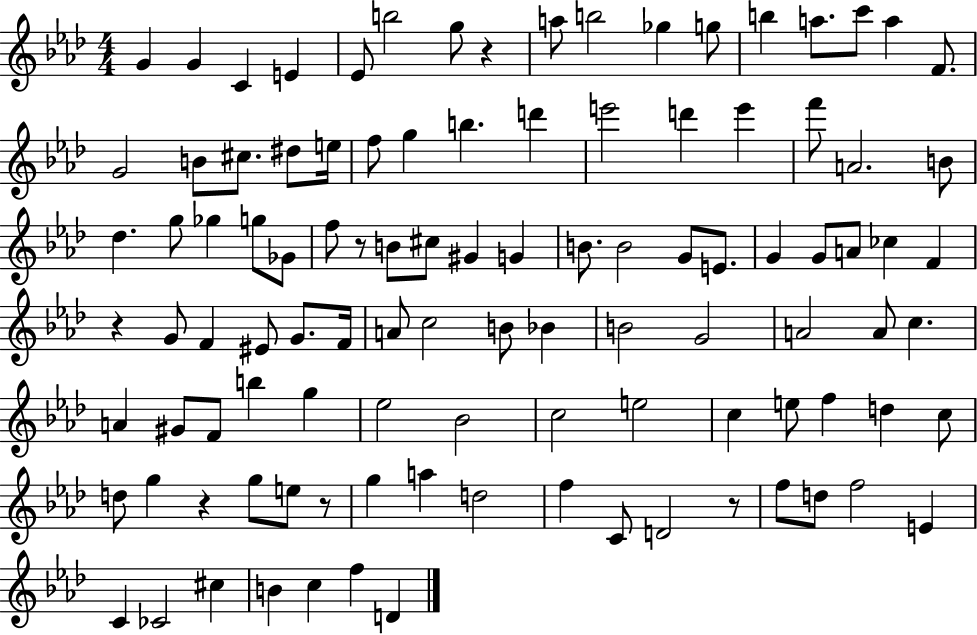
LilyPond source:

{
  \clef treble
  \numericTimeSignature
  \time 4/4
  \key aes \major
  g'4 g'4 c'4 e'4 | ees'8 b''2 g''8 r4 | a''8 b''2 ges''4 g''8 | b''4 a''8. c'''8 a''4 f'8. | \break g'2 b'8 cis''8. dis''8 e''16 | f''8 g''4 b''4. d'''4 | e'''2 d'''4 e'''4 | f'''8 a'2. b'8 | \break des''4. g''8 ges''4 g''8 ges'8 | f''8 r8 b'8 cis''8 gis'4 g'4 | b'8. b'2 g'8 e'8. | g'4 g'8 a'8 ces''4 f'4 | \break r4 g'8 f'4 eis'8 g'8. f'16 | a'8 c''2 b'8 bes'4 | b'2 g'2 | a'2 a'8 c''4. | \break a'4 gis'8 f'8 b''4 g''4 | ees''2 bes'2 | c''2 e''2 | c''4 e''8 f''4 d''4 c''8 | \break d''8 g''4 r4 g''8 e''8 r8 | g''4 a''4 d''2 | f''4 c'8 d'2 r8 | f''8 d''8 f''2 e'4 | \break c'4 ces'2 cis''4 | b'4 c''4 f''4 d'4 | \bar "|."
}